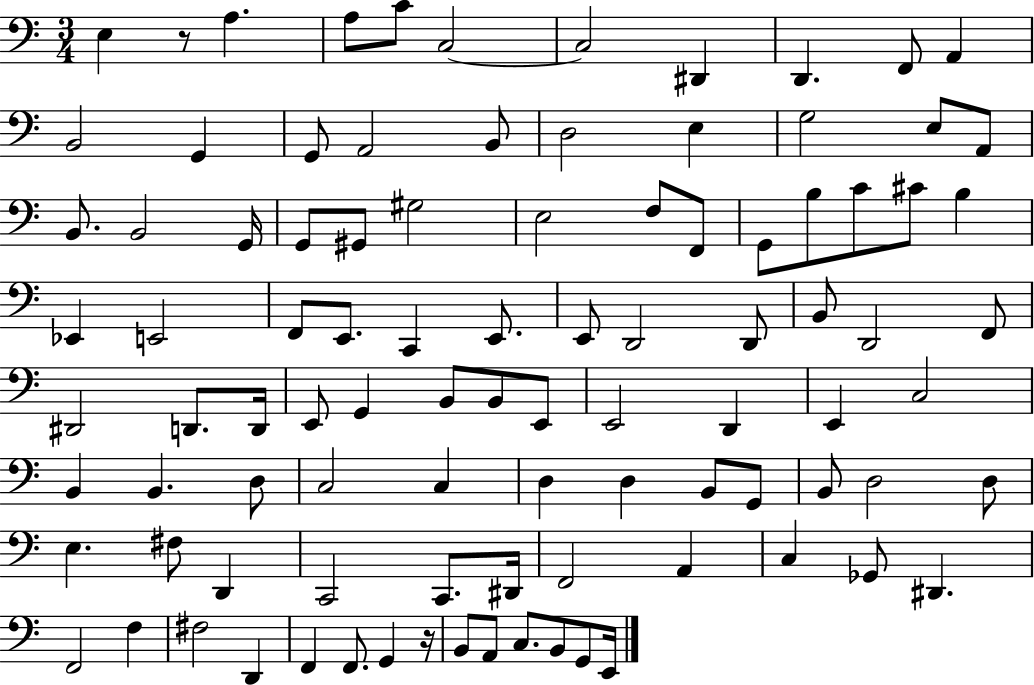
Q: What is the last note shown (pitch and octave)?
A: E2